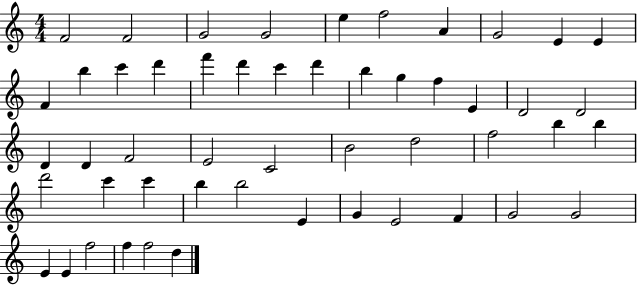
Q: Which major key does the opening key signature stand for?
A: C major